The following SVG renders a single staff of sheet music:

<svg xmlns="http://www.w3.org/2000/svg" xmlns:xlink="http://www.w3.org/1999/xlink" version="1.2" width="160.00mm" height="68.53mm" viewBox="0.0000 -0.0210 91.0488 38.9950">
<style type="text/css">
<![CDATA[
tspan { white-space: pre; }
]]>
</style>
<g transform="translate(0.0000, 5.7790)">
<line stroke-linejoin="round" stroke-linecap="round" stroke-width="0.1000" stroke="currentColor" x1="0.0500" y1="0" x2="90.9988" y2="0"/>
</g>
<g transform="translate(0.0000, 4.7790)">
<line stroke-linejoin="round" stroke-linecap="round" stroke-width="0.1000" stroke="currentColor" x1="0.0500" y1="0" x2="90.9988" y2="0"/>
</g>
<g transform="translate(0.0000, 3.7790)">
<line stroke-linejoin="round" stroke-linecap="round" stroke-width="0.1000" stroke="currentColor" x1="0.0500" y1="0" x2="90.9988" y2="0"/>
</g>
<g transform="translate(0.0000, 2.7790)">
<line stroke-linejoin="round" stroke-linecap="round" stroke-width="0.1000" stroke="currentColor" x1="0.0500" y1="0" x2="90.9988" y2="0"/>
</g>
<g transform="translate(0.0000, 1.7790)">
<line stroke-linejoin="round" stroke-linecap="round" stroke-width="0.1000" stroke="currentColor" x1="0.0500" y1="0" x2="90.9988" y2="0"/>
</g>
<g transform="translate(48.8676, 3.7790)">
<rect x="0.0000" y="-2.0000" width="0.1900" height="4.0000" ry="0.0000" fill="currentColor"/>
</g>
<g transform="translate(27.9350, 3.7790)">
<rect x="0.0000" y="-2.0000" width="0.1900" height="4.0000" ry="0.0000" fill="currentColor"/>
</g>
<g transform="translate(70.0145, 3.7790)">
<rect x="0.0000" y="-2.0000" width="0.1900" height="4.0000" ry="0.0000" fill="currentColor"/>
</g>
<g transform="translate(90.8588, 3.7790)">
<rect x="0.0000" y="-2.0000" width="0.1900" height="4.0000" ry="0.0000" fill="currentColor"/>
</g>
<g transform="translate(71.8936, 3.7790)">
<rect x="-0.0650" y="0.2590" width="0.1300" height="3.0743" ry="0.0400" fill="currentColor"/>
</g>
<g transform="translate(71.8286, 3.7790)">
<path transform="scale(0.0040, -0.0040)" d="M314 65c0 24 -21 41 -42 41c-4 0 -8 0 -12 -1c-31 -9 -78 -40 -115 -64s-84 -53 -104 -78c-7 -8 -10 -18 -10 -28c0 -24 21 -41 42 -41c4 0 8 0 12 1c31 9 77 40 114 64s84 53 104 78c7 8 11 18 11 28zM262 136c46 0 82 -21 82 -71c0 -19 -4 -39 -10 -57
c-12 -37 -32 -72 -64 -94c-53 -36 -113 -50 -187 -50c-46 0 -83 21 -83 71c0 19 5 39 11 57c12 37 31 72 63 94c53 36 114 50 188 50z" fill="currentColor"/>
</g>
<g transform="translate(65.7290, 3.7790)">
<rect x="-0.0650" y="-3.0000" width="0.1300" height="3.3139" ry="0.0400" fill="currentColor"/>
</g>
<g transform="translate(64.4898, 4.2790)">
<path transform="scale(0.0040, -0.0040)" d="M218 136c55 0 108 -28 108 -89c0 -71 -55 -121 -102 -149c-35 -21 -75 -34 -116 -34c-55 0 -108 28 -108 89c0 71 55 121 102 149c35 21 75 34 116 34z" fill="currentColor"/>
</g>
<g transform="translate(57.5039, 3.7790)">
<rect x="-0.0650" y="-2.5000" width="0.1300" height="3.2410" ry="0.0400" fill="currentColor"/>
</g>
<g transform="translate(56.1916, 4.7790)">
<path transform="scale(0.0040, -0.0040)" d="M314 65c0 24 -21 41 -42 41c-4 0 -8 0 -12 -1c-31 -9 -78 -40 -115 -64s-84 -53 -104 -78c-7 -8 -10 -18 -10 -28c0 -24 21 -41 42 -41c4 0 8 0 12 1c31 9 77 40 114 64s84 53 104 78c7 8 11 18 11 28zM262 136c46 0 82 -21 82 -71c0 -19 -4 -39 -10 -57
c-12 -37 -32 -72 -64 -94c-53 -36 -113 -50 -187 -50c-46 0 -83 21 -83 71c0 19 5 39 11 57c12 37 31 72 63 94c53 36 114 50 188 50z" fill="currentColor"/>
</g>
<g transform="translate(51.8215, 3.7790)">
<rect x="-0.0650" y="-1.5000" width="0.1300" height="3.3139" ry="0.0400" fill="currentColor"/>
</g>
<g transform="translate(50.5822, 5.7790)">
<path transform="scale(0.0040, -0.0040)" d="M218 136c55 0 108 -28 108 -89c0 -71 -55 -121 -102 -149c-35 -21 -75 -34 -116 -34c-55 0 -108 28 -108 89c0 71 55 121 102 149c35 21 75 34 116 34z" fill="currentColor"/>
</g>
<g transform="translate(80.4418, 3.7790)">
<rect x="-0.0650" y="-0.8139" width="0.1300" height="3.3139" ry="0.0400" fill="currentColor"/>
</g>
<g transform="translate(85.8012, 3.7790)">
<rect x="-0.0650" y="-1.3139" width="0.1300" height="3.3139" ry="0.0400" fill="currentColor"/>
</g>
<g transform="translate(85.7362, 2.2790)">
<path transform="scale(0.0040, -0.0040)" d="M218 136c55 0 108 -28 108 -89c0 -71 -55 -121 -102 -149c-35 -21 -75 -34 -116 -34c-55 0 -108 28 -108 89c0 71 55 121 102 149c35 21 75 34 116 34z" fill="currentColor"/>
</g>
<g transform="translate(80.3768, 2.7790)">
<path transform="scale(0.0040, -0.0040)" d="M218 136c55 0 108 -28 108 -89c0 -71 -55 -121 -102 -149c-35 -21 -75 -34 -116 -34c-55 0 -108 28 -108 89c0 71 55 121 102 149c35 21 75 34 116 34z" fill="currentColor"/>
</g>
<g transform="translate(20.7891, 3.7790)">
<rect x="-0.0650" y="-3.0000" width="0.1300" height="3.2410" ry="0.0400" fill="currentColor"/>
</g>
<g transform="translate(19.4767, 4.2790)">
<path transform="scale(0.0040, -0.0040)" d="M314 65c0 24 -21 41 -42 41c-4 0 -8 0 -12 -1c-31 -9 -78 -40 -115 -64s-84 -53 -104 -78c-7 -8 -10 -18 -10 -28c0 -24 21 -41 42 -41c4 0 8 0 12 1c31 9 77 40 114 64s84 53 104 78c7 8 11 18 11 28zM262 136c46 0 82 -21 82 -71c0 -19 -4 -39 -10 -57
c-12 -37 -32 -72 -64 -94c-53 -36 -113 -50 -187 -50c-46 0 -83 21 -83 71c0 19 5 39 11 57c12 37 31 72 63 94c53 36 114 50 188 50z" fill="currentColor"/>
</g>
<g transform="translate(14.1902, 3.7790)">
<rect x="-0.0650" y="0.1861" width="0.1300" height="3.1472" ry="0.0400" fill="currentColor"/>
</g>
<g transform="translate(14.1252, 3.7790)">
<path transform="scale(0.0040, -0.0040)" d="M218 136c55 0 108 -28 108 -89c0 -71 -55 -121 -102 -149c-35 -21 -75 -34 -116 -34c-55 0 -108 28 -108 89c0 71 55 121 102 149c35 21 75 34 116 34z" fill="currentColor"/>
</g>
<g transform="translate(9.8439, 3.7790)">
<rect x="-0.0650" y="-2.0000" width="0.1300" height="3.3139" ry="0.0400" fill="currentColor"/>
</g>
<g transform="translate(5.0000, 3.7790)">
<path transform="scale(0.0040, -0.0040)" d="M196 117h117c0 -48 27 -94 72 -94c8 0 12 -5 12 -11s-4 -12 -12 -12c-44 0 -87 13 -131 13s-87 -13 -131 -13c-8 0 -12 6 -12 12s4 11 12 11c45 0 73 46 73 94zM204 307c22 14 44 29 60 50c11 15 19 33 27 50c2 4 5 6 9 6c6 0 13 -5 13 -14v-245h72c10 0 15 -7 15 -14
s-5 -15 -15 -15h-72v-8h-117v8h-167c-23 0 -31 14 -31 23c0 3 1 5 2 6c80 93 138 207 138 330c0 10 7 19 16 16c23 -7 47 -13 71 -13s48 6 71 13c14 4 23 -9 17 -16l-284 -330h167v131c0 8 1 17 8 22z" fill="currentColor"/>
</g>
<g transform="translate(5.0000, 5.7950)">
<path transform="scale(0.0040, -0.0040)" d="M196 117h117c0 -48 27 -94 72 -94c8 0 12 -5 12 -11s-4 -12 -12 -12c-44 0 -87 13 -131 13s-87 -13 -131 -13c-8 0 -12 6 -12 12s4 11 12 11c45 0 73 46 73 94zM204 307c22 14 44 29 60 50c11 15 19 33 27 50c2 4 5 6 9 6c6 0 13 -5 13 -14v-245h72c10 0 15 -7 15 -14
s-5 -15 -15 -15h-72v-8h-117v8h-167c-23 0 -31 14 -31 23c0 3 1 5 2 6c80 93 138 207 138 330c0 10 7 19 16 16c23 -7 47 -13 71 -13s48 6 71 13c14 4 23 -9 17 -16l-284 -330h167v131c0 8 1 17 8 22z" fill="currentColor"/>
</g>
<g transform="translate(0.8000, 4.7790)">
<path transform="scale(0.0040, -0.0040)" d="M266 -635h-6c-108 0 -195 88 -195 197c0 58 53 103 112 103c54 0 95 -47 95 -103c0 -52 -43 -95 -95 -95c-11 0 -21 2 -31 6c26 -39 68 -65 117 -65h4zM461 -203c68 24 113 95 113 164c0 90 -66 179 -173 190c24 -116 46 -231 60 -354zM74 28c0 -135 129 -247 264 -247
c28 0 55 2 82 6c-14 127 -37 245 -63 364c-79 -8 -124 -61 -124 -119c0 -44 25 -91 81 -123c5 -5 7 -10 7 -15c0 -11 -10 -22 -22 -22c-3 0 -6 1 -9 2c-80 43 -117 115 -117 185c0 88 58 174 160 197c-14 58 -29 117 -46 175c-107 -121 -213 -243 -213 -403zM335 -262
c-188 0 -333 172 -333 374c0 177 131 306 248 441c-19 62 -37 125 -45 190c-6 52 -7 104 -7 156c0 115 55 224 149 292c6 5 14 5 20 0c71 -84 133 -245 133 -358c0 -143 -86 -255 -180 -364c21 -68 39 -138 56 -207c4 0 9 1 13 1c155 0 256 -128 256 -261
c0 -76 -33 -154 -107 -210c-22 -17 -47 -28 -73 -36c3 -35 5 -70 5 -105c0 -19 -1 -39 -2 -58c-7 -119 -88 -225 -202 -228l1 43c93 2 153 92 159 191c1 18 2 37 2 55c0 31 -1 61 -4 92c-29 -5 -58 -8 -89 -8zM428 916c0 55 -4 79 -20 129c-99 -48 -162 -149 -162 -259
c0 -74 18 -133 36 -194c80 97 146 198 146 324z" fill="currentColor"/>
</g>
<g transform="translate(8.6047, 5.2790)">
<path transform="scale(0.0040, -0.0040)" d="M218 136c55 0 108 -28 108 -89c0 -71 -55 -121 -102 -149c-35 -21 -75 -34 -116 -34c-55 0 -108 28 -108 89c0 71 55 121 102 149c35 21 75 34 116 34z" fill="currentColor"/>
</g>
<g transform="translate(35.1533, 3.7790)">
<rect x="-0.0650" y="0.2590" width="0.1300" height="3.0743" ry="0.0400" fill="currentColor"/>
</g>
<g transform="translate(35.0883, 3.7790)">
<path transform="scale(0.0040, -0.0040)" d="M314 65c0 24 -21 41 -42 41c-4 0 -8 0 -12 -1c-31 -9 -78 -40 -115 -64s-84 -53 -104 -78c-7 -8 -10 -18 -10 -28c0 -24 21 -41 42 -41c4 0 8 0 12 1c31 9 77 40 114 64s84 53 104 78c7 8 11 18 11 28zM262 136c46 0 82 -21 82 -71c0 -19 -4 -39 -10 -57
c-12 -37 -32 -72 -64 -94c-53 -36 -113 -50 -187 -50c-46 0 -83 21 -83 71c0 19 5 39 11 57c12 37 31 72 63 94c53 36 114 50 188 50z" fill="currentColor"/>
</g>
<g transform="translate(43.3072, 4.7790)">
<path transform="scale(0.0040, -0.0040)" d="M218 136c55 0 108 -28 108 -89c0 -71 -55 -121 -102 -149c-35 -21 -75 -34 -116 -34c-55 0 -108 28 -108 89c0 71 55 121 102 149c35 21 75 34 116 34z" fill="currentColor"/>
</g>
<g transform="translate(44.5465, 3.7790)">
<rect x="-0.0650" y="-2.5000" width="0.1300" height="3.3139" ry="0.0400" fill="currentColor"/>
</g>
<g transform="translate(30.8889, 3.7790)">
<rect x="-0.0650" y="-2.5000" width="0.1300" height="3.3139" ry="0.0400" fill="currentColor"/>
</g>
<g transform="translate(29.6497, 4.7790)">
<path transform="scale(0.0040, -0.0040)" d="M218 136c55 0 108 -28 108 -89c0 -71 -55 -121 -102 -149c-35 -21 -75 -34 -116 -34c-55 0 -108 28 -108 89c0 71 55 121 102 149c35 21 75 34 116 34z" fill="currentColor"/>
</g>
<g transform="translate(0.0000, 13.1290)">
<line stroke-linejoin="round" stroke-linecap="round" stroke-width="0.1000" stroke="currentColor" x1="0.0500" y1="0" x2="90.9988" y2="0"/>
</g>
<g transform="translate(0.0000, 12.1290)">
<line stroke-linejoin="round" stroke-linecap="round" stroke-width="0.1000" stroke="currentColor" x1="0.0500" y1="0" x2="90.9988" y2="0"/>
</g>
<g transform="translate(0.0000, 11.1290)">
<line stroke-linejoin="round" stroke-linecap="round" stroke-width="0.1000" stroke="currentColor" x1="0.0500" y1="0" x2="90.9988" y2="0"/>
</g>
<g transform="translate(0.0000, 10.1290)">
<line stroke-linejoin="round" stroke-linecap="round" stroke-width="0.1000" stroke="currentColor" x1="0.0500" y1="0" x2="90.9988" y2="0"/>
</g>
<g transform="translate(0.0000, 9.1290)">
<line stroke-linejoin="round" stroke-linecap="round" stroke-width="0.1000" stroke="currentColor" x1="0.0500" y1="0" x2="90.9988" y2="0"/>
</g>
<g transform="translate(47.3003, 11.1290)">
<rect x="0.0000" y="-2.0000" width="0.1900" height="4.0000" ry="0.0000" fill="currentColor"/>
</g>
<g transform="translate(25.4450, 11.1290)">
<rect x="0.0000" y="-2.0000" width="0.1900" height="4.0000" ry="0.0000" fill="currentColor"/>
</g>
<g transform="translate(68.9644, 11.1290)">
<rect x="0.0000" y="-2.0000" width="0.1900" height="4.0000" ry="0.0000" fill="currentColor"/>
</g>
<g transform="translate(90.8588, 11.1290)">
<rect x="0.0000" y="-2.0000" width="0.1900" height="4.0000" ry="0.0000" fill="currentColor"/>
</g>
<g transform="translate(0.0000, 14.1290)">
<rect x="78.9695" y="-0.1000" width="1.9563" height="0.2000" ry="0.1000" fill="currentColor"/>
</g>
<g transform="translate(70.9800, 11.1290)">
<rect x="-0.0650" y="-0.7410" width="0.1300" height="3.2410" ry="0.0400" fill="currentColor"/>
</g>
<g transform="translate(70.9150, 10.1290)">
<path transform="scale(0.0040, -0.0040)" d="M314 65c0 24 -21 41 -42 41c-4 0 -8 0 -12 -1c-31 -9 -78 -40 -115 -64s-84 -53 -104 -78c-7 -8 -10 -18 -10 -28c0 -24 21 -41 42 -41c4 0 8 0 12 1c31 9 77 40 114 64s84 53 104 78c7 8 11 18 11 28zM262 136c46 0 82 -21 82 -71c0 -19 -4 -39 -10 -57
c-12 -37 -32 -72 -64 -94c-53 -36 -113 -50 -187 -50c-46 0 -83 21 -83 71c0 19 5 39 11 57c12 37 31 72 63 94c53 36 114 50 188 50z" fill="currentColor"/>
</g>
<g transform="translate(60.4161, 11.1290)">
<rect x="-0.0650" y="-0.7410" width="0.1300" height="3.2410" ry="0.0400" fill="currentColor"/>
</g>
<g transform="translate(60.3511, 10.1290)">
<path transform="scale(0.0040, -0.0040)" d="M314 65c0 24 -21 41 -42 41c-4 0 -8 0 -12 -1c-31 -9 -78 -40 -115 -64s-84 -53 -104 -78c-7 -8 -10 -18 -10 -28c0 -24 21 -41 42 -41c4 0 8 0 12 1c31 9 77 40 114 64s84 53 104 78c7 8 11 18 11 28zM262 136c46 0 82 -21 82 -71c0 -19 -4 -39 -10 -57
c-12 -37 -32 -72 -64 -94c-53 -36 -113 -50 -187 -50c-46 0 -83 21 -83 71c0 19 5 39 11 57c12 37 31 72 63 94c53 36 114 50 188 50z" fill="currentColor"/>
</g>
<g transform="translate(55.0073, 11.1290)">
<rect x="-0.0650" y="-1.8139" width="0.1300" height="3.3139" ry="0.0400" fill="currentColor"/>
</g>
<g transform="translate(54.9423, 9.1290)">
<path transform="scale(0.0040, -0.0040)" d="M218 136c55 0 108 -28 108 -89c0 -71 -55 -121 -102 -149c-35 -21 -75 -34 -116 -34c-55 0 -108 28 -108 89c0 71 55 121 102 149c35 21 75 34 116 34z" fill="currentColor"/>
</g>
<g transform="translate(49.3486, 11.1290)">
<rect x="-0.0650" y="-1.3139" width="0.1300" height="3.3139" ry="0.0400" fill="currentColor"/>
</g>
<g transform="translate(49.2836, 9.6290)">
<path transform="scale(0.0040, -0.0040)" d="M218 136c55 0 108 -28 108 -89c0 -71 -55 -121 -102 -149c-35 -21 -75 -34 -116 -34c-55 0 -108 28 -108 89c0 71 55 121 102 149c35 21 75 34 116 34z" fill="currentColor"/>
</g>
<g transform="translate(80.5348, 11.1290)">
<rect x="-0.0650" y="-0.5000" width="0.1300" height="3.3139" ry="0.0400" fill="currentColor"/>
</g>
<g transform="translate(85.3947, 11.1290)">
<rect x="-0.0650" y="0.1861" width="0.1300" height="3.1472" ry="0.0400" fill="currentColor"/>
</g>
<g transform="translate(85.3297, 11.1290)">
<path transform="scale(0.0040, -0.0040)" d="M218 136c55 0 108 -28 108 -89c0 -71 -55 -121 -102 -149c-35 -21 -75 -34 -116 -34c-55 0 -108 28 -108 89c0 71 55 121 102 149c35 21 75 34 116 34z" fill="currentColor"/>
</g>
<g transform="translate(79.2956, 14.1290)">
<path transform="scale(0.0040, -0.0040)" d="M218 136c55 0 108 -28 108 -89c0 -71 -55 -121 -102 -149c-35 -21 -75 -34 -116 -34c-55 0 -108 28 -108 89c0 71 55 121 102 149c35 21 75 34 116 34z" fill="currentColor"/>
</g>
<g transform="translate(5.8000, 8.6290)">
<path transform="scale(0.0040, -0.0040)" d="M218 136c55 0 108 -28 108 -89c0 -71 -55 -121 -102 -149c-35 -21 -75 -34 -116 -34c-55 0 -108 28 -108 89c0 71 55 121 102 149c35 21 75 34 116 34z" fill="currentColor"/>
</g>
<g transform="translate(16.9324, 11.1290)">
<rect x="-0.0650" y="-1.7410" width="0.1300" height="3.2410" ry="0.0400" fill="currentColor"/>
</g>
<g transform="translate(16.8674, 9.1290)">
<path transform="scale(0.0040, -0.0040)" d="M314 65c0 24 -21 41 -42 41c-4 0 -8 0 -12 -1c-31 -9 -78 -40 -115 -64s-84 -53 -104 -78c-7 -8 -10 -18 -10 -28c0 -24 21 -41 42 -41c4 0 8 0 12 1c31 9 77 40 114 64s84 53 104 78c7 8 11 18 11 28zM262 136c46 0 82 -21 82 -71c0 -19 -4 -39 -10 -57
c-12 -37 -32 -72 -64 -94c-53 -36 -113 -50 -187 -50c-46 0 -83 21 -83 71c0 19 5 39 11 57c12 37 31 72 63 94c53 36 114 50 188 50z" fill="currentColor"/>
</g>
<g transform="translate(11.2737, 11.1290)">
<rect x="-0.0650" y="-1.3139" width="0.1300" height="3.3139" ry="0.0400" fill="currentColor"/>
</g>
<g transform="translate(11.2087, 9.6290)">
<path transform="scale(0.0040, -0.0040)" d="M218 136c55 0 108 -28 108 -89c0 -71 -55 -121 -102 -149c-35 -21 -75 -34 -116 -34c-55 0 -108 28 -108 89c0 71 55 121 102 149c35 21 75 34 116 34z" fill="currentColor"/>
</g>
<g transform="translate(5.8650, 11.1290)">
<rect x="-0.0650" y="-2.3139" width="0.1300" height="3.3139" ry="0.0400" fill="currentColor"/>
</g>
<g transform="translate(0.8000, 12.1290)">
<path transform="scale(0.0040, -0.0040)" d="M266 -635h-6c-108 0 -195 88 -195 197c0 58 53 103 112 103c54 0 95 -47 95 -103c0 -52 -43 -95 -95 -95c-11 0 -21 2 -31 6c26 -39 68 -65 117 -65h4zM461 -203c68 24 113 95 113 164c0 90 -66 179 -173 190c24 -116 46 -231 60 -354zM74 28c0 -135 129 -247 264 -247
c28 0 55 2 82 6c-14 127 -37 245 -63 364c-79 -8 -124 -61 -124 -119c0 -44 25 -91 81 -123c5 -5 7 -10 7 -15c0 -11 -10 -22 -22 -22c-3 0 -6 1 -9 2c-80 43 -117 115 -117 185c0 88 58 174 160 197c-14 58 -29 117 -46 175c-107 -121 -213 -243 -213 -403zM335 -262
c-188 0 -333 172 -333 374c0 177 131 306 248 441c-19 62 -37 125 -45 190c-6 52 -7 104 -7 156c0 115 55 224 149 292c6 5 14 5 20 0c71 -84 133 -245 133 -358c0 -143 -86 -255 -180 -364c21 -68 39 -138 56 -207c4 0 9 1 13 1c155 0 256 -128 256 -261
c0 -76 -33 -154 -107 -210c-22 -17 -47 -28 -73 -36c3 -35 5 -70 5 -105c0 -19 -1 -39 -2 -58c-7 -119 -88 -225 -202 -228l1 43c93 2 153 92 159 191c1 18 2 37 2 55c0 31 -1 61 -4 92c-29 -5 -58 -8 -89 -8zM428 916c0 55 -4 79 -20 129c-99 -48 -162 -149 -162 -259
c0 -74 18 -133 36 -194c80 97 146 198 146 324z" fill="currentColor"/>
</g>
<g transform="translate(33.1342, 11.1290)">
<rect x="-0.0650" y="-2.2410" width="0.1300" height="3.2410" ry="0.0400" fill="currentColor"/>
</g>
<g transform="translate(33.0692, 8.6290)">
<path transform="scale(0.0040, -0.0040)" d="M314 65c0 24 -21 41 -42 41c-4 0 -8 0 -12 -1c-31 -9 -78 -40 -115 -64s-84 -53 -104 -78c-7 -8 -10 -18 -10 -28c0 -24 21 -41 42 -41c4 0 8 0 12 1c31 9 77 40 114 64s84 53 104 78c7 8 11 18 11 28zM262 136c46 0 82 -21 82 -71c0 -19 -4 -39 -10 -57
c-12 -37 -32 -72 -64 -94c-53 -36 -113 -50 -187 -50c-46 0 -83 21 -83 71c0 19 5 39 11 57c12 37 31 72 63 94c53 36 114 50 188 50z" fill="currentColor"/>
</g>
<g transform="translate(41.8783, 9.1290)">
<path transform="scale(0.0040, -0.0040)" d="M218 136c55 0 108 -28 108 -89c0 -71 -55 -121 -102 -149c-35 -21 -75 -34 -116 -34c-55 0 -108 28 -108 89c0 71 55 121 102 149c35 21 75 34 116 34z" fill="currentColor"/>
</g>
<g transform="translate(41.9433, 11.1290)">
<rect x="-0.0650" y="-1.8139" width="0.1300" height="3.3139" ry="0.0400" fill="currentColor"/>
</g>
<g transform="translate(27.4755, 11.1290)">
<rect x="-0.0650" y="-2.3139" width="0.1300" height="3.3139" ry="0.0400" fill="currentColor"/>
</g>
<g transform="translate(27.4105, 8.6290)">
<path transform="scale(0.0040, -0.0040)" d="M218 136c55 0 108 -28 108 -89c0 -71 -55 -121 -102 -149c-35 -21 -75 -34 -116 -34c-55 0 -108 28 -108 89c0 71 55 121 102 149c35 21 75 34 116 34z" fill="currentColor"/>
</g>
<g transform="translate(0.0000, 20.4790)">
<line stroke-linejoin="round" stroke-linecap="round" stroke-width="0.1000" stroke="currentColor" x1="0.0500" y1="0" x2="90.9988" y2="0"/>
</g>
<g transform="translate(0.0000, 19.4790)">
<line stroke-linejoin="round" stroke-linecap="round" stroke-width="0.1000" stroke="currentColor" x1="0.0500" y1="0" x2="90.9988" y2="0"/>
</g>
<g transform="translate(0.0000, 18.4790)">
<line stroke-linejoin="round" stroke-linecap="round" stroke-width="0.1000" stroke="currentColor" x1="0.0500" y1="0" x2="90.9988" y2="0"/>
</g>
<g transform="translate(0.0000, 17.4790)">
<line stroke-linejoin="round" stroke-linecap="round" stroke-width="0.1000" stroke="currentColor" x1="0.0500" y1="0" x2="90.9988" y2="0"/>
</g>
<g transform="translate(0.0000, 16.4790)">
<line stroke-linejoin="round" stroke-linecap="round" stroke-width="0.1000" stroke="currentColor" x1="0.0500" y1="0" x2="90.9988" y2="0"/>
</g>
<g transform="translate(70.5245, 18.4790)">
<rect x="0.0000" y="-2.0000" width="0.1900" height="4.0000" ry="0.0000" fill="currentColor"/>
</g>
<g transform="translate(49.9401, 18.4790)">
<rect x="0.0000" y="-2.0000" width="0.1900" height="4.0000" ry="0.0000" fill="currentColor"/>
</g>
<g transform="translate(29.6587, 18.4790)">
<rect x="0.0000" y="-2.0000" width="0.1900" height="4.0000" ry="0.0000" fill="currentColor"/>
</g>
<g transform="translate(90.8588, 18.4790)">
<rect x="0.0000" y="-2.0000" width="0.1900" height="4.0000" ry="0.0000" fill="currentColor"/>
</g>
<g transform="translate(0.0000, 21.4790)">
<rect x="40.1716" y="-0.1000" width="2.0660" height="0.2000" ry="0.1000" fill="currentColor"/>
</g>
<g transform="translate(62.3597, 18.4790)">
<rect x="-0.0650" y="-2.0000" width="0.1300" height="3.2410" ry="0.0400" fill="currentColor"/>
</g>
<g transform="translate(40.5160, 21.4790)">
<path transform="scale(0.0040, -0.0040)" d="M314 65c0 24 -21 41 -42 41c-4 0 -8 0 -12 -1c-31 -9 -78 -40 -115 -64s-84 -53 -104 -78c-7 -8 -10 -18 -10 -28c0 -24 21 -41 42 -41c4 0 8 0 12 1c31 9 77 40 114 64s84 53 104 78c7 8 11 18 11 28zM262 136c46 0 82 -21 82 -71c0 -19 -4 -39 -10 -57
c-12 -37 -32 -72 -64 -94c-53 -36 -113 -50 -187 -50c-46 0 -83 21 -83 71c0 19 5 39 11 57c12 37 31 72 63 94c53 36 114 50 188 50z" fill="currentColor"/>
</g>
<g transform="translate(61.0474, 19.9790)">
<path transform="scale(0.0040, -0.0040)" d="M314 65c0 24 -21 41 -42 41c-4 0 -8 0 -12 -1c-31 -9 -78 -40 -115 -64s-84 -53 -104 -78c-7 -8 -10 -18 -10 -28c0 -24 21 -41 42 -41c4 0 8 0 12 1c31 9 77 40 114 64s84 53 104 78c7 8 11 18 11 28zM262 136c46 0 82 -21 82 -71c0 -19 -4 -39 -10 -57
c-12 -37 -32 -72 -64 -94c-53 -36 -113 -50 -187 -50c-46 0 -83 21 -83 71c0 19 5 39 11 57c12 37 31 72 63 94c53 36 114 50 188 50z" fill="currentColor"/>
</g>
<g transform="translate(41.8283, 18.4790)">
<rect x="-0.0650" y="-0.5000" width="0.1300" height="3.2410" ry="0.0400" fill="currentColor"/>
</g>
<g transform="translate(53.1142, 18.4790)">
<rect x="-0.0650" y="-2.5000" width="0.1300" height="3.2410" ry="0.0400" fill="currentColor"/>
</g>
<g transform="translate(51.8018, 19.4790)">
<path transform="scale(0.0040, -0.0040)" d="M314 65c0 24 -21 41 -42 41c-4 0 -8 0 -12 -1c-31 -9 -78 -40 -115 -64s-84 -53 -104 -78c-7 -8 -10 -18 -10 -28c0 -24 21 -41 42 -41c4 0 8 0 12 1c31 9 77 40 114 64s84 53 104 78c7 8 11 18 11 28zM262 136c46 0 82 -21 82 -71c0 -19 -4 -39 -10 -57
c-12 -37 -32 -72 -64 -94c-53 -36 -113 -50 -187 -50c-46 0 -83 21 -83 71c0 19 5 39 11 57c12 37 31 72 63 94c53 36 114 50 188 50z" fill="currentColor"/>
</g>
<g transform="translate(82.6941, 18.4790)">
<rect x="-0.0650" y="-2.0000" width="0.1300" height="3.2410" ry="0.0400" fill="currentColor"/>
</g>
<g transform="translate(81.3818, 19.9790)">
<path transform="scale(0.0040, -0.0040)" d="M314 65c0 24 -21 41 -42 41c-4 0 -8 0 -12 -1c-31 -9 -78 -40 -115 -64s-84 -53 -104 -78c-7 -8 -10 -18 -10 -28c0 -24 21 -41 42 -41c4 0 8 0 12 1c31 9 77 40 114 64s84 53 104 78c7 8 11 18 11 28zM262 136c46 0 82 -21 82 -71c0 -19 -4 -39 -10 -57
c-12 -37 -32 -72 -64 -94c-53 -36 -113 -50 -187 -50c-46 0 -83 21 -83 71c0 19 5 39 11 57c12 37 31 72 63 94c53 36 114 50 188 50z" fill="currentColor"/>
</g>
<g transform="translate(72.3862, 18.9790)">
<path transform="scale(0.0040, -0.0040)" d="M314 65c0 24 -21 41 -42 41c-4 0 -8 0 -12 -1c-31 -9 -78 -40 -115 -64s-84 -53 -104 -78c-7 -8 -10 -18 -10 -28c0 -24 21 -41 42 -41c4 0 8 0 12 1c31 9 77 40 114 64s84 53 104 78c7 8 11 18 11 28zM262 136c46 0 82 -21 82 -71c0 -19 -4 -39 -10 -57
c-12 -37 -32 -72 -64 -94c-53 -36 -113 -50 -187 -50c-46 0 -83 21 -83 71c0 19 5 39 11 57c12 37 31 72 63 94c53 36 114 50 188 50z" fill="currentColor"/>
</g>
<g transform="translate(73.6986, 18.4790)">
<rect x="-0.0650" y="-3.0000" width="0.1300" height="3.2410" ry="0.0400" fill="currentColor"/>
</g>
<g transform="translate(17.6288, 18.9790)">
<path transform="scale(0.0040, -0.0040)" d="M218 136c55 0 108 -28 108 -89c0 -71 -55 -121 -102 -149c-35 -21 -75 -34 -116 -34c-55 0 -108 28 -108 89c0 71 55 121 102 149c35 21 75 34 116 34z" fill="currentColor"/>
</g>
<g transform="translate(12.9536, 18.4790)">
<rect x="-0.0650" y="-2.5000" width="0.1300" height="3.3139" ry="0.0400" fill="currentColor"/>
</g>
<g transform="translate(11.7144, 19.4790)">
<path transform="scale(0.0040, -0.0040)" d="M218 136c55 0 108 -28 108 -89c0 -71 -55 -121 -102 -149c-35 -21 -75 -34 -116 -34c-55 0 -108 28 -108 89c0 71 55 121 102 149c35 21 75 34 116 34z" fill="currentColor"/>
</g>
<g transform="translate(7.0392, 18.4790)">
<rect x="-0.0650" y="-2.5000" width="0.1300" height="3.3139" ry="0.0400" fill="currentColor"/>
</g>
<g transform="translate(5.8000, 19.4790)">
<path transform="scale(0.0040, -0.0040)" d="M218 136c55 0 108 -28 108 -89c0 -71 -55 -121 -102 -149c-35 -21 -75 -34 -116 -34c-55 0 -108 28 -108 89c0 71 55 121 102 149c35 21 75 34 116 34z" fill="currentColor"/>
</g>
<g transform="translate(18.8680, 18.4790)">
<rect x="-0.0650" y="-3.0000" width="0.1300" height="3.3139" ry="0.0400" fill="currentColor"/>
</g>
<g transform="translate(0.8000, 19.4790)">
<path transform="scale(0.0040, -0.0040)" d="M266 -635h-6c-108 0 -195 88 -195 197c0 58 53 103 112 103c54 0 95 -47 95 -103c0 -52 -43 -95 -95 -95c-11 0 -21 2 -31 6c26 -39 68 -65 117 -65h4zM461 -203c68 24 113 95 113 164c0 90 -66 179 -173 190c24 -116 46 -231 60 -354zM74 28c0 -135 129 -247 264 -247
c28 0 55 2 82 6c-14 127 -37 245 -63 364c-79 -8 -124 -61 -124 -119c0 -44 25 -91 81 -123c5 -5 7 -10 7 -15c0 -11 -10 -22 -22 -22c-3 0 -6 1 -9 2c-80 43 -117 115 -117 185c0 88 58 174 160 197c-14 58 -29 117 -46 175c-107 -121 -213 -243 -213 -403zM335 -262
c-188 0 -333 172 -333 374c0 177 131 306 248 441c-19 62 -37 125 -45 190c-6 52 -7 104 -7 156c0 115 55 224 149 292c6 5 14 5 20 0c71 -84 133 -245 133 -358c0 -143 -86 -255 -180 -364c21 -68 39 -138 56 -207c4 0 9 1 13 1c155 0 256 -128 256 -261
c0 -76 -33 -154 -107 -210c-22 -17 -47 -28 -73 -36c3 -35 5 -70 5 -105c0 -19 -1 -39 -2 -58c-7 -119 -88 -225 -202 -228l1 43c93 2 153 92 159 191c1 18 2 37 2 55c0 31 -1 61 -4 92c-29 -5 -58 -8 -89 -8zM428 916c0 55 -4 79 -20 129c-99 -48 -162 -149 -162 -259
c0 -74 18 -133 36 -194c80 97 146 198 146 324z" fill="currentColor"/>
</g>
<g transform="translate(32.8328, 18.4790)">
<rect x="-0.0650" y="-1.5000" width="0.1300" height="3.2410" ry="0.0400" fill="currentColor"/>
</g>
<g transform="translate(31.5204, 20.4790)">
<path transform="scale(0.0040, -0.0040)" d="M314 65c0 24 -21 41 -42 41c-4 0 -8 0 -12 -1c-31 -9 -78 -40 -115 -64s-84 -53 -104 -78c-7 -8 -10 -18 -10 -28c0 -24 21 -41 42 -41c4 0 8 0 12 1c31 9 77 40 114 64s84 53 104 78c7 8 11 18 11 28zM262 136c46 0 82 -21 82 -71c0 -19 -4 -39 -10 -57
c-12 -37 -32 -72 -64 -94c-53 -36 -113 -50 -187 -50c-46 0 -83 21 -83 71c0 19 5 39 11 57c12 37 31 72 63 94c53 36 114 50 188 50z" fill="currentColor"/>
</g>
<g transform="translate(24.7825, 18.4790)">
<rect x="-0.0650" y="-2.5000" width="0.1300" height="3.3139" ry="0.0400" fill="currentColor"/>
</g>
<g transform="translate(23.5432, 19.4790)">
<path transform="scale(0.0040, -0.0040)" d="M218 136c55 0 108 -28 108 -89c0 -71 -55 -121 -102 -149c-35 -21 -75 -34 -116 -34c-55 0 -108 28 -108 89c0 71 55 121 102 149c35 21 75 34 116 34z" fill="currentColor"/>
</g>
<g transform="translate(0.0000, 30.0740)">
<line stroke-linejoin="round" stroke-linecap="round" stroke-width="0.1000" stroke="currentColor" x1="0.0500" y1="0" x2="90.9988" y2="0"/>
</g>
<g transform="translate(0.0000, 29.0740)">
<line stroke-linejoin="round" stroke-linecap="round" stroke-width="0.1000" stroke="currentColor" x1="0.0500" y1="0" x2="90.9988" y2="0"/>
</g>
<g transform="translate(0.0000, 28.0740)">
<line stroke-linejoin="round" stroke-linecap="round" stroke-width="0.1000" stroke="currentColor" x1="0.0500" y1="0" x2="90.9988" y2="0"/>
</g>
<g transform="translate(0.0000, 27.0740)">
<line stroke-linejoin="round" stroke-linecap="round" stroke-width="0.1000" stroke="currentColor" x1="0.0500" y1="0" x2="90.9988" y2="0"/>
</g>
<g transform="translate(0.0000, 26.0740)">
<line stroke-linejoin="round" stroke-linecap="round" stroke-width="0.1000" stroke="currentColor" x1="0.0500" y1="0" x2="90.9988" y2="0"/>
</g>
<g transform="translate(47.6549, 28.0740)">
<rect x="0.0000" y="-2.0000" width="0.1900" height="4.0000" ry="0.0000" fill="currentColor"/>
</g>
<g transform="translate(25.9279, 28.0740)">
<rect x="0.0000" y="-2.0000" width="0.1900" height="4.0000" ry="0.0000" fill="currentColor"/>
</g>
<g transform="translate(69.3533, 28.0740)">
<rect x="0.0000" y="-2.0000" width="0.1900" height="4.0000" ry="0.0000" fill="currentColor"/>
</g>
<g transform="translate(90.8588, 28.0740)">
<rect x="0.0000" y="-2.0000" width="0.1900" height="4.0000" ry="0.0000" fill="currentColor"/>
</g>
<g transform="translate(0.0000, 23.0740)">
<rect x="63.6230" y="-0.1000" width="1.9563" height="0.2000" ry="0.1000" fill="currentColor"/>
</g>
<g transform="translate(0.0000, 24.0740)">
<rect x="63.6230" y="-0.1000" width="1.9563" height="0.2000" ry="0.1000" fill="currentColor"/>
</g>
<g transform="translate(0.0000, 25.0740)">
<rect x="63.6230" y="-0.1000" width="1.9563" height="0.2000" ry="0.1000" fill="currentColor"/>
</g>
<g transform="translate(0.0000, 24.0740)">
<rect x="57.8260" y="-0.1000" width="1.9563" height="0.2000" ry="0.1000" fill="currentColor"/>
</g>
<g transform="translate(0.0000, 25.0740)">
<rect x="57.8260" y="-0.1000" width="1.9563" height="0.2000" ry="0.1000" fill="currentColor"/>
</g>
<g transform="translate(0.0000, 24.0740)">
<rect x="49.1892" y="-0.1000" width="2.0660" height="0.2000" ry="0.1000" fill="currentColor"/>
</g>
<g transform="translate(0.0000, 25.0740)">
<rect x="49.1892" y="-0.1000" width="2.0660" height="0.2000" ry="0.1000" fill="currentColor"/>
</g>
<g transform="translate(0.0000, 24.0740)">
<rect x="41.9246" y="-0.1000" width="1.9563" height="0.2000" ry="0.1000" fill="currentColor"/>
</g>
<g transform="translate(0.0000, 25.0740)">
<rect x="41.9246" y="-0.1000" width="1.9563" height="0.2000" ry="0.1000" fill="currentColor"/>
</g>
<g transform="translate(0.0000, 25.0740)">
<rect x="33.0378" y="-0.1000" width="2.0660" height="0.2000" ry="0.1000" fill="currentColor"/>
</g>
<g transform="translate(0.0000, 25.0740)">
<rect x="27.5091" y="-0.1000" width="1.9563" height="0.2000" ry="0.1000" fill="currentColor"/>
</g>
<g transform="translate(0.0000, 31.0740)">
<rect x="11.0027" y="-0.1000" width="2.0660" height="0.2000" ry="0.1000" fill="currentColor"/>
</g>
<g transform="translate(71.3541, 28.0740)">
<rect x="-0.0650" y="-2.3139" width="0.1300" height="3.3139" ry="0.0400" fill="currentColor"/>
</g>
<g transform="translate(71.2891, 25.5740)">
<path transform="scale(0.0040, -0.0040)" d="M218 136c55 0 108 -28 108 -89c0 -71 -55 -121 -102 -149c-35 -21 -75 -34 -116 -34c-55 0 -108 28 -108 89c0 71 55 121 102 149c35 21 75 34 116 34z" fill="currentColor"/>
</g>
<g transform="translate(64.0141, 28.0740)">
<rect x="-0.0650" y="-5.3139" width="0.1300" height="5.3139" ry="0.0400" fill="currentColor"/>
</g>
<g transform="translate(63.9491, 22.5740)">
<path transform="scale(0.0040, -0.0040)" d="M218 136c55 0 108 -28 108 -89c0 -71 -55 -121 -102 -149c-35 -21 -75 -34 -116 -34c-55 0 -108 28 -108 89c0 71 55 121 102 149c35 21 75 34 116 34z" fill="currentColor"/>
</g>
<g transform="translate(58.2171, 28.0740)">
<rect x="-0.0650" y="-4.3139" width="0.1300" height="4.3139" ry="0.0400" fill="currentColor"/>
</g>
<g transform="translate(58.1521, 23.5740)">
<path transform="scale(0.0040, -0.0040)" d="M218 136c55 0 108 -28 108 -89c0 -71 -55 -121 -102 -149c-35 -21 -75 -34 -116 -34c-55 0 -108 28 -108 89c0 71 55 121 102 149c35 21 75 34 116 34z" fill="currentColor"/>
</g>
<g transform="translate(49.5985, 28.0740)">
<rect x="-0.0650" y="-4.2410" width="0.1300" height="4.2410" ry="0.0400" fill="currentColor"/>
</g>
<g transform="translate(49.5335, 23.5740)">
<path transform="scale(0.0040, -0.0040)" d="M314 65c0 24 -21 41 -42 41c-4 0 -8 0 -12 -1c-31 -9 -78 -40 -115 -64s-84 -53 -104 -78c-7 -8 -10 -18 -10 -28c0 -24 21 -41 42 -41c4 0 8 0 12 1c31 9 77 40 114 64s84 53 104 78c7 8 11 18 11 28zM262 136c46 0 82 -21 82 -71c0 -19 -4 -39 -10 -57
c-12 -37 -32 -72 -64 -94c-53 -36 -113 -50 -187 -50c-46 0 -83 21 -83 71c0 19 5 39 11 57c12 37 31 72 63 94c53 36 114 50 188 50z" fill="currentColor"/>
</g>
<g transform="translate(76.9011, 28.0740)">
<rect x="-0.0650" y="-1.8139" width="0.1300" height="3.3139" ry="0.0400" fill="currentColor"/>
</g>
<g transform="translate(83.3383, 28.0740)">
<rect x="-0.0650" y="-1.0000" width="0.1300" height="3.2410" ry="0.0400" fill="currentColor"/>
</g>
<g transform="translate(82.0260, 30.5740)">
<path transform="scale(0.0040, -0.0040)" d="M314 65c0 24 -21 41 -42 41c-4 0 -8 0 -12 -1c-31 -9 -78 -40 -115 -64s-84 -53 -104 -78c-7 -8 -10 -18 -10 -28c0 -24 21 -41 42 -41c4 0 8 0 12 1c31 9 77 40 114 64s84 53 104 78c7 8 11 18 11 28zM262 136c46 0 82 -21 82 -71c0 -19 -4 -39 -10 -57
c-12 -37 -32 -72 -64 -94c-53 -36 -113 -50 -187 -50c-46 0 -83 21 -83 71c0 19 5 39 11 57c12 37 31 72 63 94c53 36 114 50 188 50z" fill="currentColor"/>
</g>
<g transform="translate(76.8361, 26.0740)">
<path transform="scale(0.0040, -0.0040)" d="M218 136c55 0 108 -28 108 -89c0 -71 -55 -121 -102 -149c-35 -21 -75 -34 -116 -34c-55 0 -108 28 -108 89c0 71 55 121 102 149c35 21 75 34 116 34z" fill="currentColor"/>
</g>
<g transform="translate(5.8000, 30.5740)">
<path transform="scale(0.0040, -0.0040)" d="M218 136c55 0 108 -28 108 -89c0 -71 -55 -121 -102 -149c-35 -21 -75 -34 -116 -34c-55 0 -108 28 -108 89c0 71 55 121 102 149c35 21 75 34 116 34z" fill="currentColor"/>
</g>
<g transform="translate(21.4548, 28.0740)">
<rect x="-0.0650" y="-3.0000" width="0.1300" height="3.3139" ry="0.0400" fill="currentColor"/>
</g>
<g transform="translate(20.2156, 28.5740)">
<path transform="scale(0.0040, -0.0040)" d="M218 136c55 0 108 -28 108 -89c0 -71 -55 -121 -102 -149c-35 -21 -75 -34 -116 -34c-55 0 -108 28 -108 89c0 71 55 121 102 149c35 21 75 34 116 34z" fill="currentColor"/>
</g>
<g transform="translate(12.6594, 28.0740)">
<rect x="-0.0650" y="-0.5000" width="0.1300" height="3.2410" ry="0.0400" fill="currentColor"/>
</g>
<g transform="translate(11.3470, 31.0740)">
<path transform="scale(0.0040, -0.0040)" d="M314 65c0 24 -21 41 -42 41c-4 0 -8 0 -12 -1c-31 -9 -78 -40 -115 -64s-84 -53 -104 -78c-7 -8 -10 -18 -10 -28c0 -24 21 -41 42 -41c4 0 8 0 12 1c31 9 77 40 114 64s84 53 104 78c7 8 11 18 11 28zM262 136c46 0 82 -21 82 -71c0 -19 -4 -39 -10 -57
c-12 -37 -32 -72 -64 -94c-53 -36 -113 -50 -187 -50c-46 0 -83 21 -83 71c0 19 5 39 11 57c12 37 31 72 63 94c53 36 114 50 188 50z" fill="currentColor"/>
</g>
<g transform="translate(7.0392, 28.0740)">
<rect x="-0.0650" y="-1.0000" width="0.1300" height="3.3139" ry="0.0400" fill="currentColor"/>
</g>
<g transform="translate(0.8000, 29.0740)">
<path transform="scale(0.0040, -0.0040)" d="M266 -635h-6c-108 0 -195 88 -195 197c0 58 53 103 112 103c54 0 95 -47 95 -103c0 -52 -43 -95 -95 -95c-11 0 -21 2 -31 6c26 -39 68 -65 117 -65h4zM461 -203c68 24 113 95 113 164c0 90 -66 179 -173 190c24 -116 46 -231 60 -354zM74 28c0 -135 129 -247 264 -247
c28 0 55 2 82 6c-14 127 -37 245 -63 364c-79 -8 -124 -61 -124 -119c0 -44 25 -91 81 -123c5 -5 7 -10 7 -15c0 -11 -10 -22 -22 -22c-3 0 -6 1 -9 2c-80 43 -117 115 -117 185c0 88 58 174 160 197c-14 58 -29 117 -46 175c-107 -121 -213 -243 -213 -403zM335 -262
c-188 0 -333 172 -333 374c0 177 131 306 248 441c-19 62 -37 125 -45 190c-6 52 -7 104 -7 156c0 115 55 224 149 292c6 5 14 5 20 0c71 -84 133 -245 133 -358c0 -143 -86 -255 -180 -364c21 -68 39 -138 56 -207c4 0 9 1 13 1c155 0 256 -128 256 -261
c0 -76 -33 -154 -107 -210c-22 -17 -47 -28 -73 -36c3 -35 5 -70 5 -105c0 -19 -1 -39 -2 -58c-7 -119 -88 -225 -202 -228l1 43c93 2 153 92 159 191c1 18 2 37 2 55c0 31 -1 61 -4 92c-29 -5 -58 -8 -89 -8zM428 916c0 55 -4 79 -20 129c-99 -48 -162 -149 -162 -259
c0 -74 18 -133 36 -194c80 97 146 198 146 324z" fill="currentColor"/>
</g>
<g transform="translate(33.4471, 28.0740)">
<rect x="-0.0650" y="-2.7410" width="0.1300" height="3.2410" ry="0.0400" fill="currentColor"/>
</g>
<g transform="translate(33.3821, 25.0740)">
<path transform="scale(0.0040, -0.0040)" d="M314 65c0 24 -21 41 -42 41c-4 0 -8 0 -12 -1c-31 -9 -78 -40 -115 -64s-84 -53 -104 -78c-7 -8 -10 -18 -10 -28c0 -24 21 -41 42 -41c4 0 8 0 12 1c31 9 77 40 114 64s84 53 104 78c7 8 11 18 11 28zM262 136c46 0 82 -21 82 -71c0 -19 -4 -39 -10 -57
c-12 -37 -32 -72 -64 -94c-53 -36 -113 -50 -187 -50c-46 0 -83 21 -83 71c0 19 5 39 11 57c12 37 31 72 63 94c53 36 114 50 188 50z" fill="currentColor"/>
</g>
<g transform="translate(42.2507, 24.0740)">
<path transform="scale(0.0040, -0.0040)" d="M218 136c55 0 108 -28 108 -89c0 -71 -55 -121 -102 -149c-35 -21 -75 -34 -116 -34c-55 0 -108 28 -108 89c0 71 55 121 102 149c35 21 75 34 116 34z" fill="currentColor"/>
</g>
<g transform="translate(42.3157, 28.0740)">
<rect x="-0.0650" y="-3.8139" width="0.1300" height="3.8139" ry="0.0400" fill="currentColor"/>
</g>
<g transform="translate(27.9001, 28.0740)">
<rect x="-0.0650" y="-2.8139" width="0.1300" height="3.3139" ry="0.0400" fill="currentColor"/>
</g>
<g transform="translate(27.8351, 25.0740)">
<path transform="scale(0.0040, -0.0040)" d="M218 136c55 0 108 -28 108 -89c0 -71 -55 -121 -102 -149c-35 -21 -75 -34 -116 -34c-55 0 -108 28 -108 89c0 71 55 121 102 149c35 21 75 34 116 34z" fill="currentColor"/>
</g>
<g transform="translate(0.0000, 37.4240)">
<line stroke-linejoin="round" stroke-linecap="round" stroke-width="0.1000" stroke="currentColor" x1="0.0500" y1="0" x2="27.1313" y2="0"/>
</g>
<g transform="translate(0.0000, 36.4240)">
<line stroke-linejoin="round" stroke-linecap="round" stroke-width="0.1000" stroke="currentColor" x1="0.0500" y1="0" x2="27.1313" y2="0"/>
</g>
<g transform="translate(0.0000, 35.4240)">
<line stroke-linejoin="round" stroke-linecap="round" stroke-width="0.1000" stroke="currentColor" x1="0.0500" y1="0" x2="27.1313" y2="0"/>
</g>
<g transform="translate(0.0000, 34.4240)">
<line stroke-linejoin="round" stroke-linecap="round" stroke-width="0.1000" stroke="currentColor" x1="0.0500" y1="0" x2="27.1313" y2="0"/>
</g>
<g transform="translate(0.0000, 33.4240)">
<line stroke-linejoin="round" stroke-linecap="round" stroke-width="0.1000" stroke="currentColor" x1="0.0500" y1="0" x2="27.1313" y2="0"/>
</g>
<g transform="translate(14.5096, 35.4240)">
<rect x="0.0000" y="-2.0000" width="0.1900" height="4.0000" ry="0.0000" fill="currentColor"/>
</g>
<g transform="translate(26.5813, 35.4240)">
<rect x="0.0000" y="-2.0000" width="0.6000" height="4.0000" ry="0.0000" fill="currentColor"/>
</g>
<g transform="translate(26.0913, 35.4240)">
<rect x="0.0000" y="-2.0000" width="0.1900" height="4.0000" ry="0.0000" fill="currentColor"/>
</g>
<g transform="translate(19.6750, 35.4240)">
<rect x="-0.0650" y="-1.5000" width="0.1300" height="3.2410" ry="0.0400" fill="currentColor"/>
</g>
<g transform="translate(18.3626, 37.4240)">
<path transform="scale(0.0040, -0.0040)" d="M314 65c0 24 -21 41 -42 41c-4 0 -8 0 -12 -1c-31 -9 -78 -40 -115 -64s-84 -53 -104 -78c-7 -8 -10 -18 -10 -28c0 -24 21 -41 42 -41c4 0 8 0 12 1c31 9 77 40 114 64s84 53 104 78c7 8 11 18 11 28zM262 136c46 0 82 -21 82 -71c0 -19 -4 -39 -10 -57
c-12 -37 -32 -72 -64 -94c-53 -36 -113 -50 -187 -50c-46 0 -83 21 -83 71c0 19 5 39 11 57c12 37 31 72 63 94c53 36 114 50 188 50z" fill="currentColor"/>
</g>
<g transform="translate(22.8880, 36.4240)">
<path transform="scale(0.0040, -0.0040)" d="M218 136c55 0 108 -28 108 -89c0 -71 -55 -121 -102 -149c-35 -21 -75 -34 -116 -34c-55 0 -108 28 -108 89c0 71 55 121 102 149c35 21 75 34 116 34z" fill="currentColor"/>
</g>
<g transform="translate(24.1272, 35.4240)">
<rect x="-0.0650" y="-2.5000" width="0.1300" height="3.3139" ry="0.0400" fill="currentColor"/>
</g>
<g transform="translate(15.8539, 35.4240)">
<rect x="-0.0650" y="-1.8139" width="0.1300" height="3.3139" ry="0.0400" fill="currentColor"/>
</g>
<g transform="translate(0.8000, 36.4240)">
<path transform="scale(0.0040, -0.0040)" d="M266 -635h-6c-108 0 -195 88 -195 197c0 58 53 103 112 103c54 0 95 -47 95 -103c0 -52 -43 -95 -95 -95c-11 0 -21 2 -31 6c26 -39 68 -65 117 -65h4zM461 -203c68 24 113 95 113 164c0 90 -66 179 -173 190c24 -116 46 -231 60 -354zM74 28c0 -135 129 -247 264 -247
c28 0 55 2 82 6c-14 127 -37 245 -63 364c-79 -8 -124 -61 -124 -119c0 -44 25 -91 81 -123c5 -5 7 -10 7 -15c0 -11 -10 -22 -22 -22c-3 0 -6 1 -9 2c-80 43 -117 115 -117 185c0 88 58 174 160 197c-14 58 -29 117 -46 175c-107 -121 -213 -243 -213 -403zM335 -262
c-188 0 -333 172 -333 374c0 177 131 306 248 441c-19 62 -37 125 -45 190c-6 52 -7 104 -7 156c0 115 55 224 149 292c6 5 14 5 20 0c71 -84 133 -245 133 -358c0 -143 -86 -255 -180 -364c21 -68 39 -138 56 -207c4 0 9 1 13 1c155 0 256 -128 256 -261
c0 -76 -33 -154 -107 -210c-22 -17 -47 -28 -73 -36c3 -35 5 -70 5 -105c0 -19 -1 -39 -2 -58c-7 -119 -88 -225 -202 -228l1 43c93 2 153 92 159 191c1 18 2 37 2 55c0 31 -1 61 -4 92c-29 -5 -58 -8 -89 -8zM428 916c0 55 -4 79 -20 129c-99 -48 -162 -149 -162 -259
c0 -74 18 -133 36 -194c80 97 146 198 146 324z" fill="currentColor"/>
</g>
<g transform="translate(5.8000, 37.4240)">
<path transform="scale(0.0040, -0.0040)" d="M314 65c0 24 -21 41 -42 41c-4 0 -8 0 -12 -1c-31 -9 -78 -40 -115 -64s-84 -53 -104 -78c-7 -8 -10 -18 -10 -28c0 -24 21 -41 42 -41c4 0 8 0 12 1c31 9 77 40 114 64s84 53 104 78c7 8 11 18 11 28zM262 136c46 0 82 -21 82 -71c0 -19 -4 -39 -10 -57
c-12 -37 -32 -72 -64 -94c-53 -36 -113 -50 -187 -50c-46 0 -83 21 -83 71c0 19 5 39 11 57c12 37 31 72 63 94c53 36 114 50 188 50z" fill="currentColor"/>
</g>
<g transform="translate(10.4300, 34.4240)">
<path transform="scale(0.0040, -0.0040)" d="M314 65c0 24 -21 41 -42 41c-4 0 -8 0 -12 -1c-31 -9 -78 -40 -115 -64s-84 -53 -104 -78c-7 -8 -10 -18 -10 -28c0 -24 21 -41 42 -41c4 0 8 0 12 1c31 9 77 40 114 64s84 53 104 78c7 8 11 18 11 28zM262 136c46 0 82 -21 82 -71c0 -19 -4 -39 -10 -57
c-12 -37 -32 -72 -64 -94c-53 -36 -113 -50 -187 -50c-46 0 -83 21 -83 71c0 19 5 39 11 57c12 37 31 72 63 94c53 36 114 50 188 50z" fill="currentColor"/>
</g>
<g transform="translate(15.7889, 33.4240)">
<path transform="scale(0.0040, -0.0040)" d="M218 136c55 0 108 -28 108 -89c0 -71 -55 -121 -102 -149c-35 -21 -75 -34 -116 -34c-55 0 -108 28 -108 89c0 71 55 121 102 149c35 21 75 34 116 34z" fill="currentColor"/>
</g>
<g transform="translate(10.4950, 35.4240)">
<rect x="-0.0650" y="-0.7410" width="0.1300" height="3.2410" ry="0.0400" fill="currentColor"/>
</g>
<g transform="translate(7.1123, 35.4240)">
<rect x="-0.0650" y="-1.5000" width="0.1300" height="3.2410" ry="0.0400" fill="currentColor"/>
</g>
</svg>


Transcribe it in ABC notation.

X:1
T:
M:4/4
L:1/8
K:C
F2 B2 A4 | G2 B4 G2 | E2 G4 A2 | B4 d2 e2 |
g2 e2 f4 | g2 g4 f2 | e2 f2 d4 | d4 C2 B2 |
G2 G2 A2 G2 | E4 C4 | G4 F4 | A4 F4 |
D2 C4 A2 | a2 a4 c'2 | d'4 d'2 f'2 | g2 f2 D4 |
E4 d4 | f2 E4 G2 |]